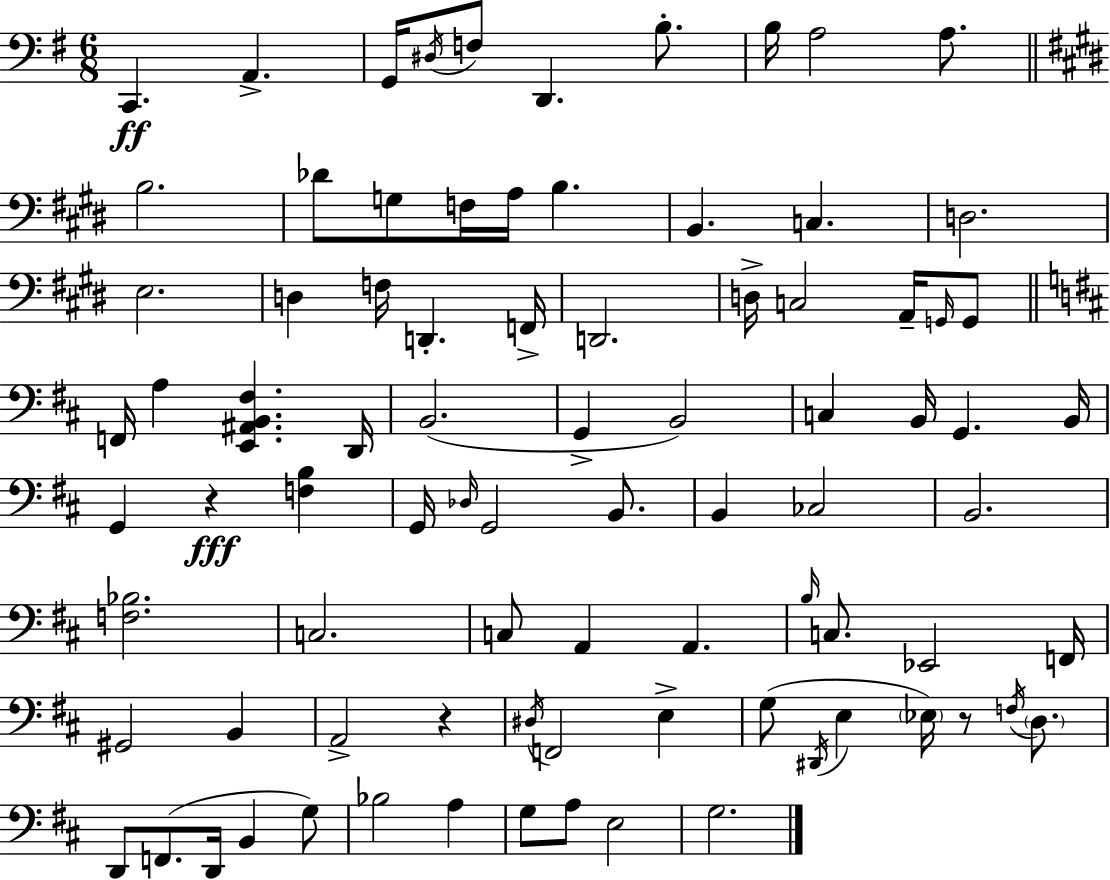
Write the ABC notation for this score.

X:1
T:
M:6/8
L:1/8
K:G clef=bass
!ff!C,,3 !accent!A,,3 | G,,/2 {/^D,/2} =F, =D,,3 .B,3/2 | B,/2 A,4 A,3/2 ||
K:E clef=bass
B,6 | _D =G, =F,/2 A,/2 B,3 | B,,3 =C,3 | =D,6 |
E,6 | =D,2 =F,/2 .=D,,3 !accent!=F,,/2 | =D,,6 | !accent!=D,/2 =C,4 !tenuto!A,,/2 {=G,,/2} =G,, ||
K:D clef=bass
=F,,/2 A,2 [E,,^A,,B,,^F,]3 D,,/2 | (B,,6 | !accent!G,,2 B,,4) | =C,2 B,,/2 G,,3 B,,/2 |
G,,2 !fff!z2 [=F,B,]2 | G,,/2 {_D,/2} G,,4 B,,3/2 | B,,2 _C,4 | B,,6 |
[=F,_B,]6 | =C,6 | =C, A,,2 A,,3 | {B,/2} =C,3/2 _E,,4 =F,,/2 |
^G,,4 B,,2 | !accent!A,,4 z2 | {/^D,/2} =F,,4 !accent!E,2 | (G, {/^D,,/2} E,2 _E,/2) z {/=F,/2} =D,3/2 |
D,, (=F,,3/2 D,,/2 B,,2 G,) | _B,4 A,2 | G, A, E,4 | G,6 |]